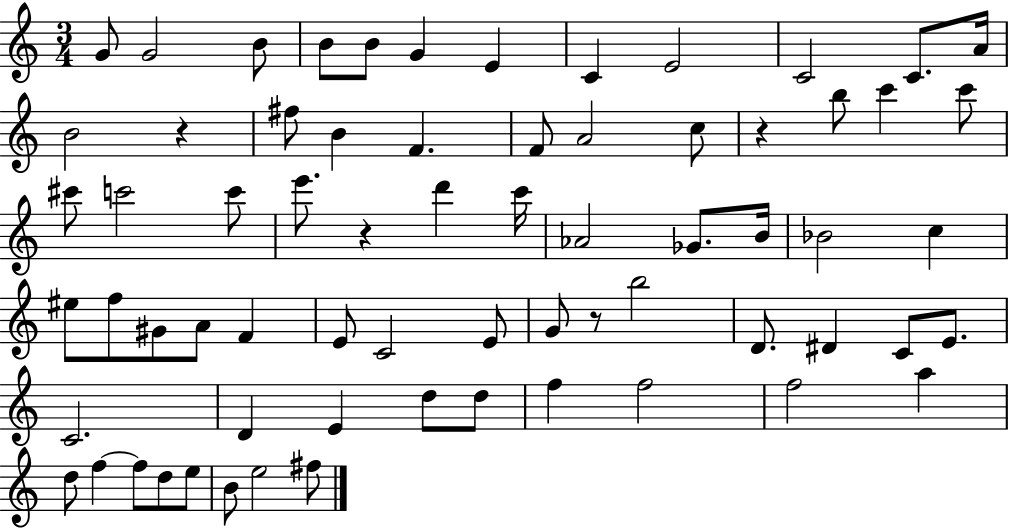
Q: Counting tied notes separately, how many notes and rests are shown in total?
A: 68